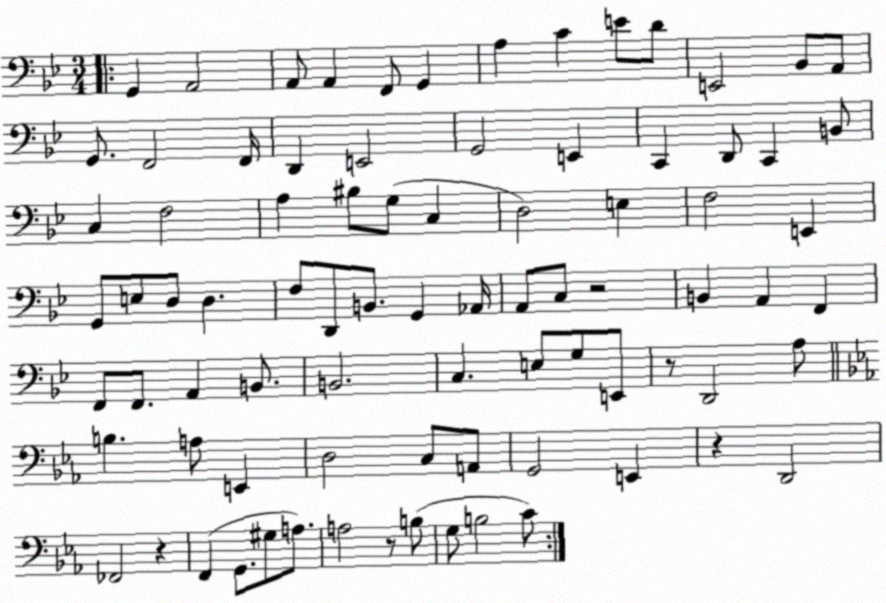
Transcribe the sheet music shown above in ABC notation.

X:1
T:
M:3/4
L:1/8
K:Bb clef=bass
|: G,,2 A,,4 | A,, A,,2 F,, G,,2 | A,2 C2 =E D | =E,,4 B,, A,, |
G,,3/2 F,,4 F,,/2 | D,,2 =E,,4 | G,,4 =E,,2 | C,,2 D,, C,,2 =B,, |
C,2 F,4 | A,2 ^B, (G, C,2 | D,4) =E,2 | F,4 =E,,2 |
G,, =E, D, D,3 | F, D,, =B,,3/2 G,,2 _A,,/2 | A,, C, z4 | =B,,2 A,,2 F,,2 |
F,, F,,3/2 A,,2 =B,,3/2 | =B,,6 | C,3 =E, G, =E,, | z D,,4 A, ||
K:Eb clef=bass
=B,3 =A, =E,,2 | D,4 C, =A,, | G,,4 =E,,2 | z2 D,,4 |
_F,,4 z2 | (F,,2 G,,3/2 ^G, =A,3/2) | =A,4 z (=B, | G, =B,4 C) :|